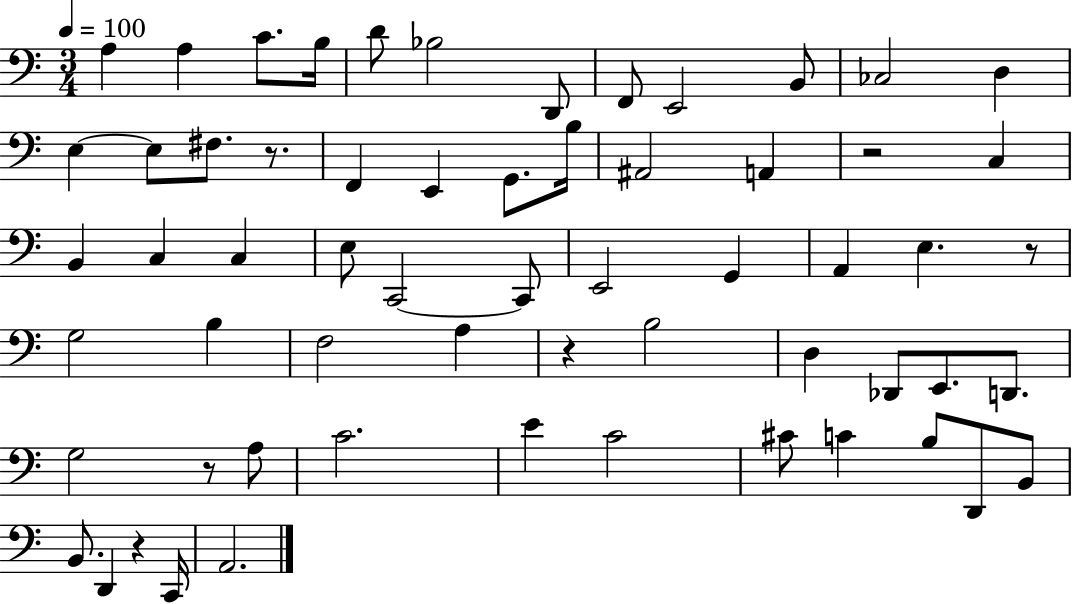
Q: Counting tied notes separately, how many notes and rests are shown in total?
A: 61